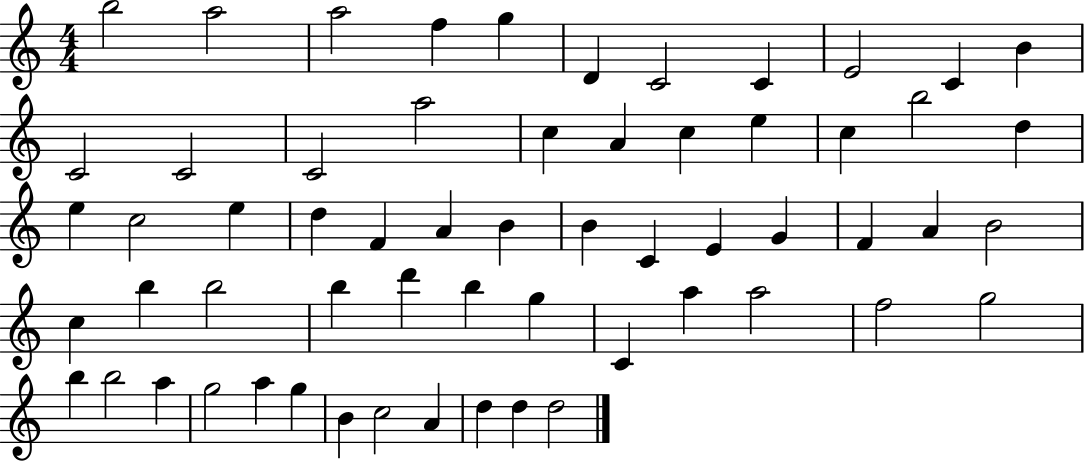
{
  \clef treble
  \numericTimeSignature
  \time 4/4
  \key c \major
  b''2 a''2 | a''2 f''4 g''4 | d'4 c'2 c'4 | e'2 c'4 b'4 | \break c'2 c'2 | c'2 a''2 | c''4 a'4 c''4 e''4 | c''4 b''2 d''4 | \break e''4 c''2 e''4 | d''4 f'4 a'4 b'4 | b'4 c'4 e'4 g'4 | f'4 a'4 b'2 | \break c''4 b''4 b''2 | b''4 d'''4 b''4 g''4 | c'4 a''4 a''2 | f''2 g''2 | \break b''4 b''2 a''4 | g''2 a''4 g''4 | b'4 c''2 a'4 | d''4 d''4 d''2 | \break \bar "|."
}